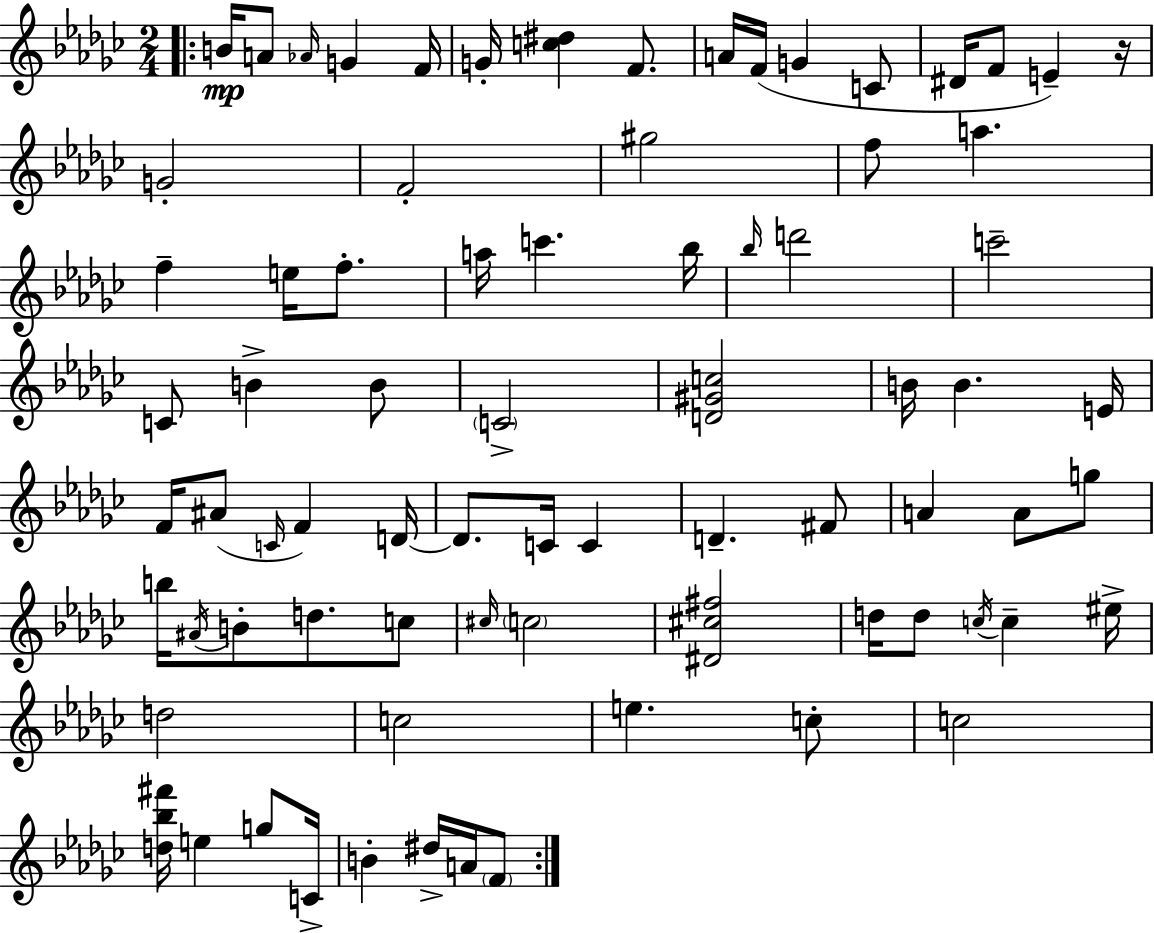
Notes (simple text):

B4/s A4/e {Ab4/s} G4/q F4/s G4/s [C5,D#5]/q F4/e. A4/s F4/s G4/q C4/e D#4/s F4/e E4/q R/s G4/h F4/h G#5/h F5/e A5/q. F5/q E5/s F5/e. A5/s C6/q. Bb5/s {Bb5/s} D6/h C6/h C4/e B4/q B4/e C4/h [D4,G#4,C5]/h B4/s B4/q. E4/s F4/s A#4/e {C4/s} F4/q D4/s D4/e. C4/s C4/q D4/q. F#4/e A4/q A4/e G5/e B5/s {A#4/s} B4/e D5/e. C5/e {C#5/s} C5/h [D#4,C#5,F#5]/h D5/s D5/e {C5/s} C5/q E#5/s D5/h C5/h E5/q. C5/e C5/h [D5,Bb5,F#6]/s E5/q G5/e C4/s B4/q D#5/s A4/s F4/e